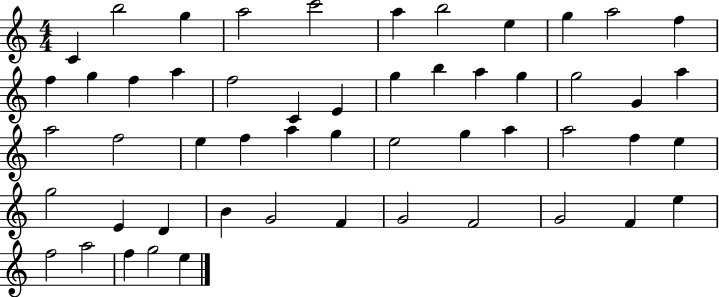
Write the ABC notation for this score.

X:1
T:
M:4/4
L:1/8
K:C
C2 b4 g2 | a4 c'4 | a2 b4 e2 | g2 a4 f2 |
f2 g2 f2 a2 | f4 C2 E2 | g2 b2 a2 g2 | g4 G2 a2 |
a4 f4 | e2 f2 a2 g2 | e4 g2 a2 | a4 f2 e2 |
g4 E2 D2 | B2 G4 F2 | G4 F4 | G4 F2 e2 |
f4 a4 | f2 g4 e2 |]